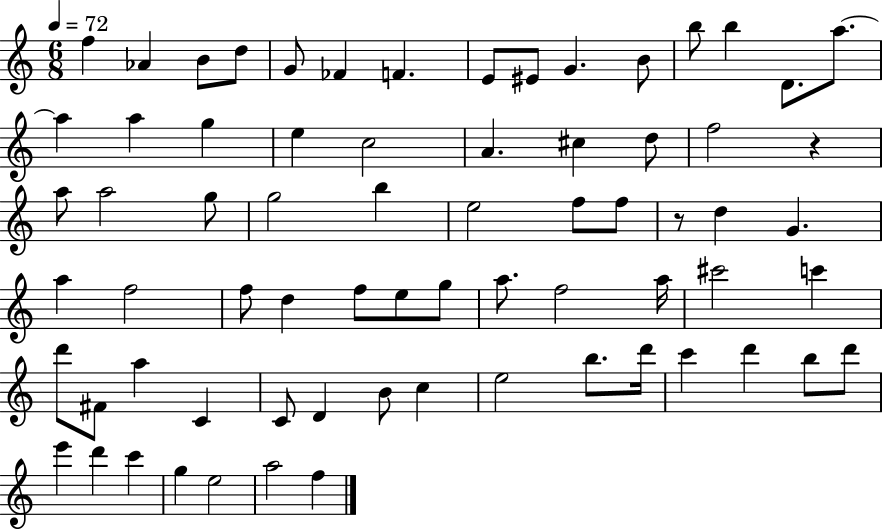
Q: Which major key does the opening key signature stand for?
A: C major